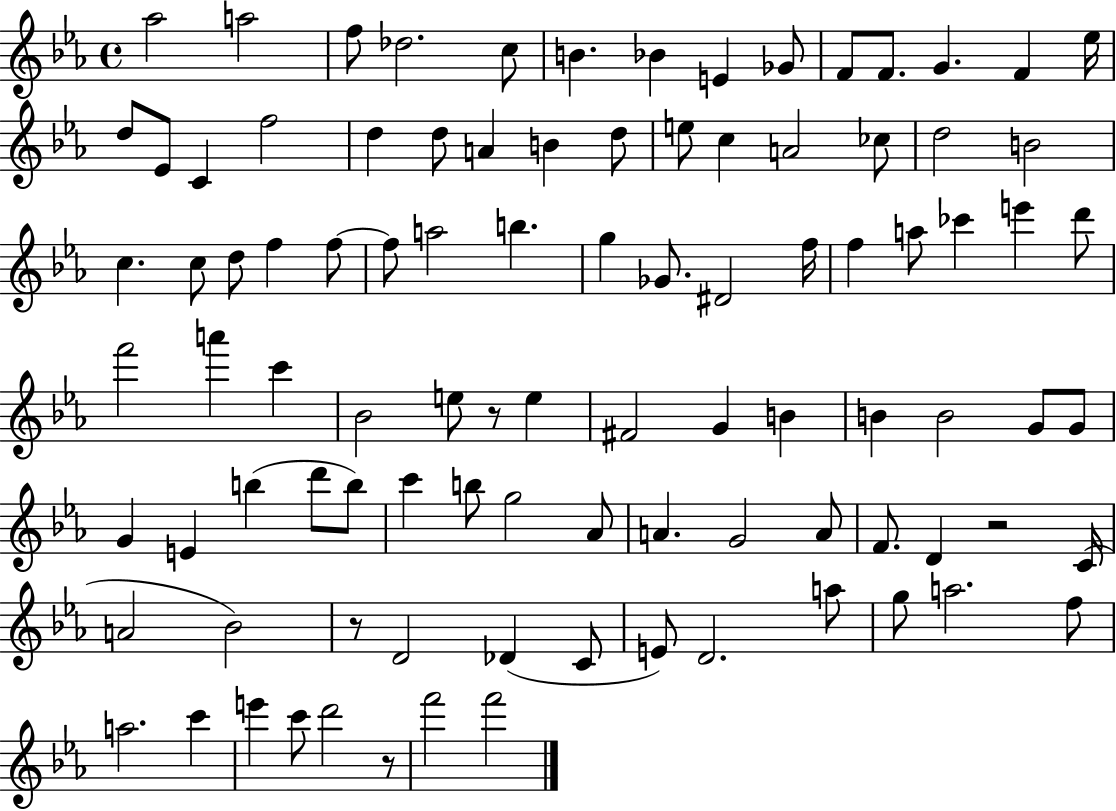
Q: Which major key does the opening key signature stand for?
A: Eb major